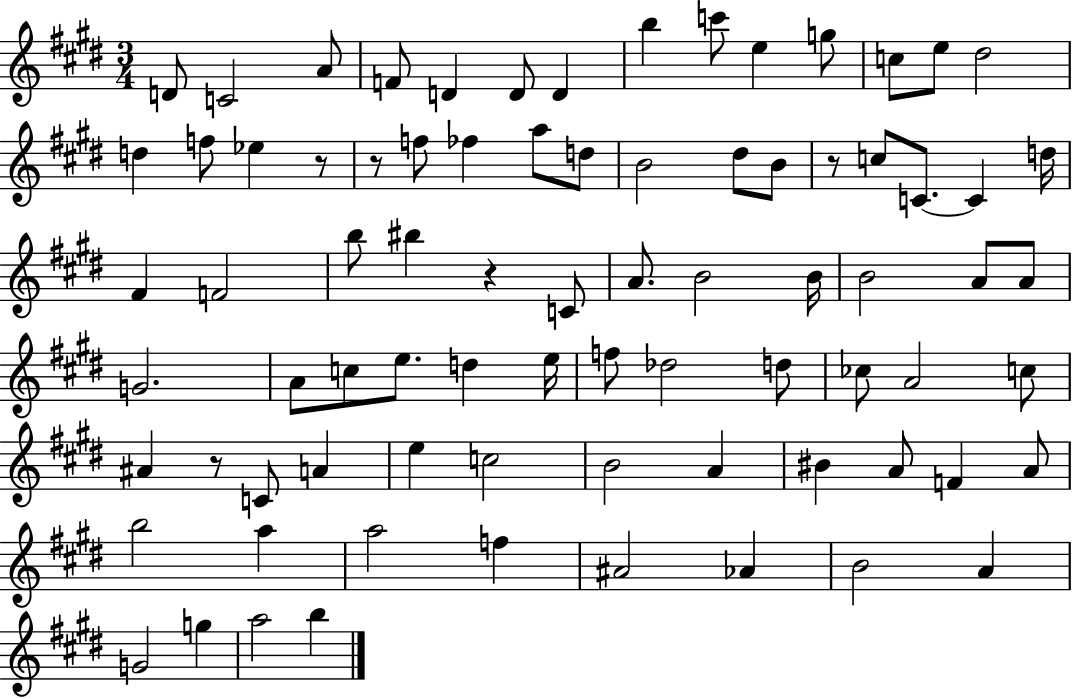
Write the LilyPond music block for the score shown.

{
  \clef treble
  \numericTimeSignature
  \time 3/4
  \key e \major
  d'8 c'2 a'8 | f'8 d'4 d'8 d'4 | b''4 c'''8 e''4 g''8 | c''8 e''8 dis''2 | \break d''4 f''8 ees''4 r8 | r8 f''8 fes''4 a''8 d''8 | b'2 dis''8 b'8 | r8 c''8 c'8.~ c'4 d''16 | \break fis'4 f'2 | b''8 bis''4 r4 c'8 | a'8. b'2 b'16 | b'2 a'8 a'8 | \break g'2. | a'8 c''8 e''8. d''4 e''16 | f''8 des''2 d''8 | ces''8 a'2 c''8 | \break ais'4 r8 c'8 a'4 | e''4 c''2 | b'2 a'4 | bis'4 a'8 f'4 a'8 | \break b''2 a''4 | a''2 f''4 | ais'2 aes'4 | b'2 a'4 | \break g'2 g''4 | a''2 b''4 | \bar "|."
}